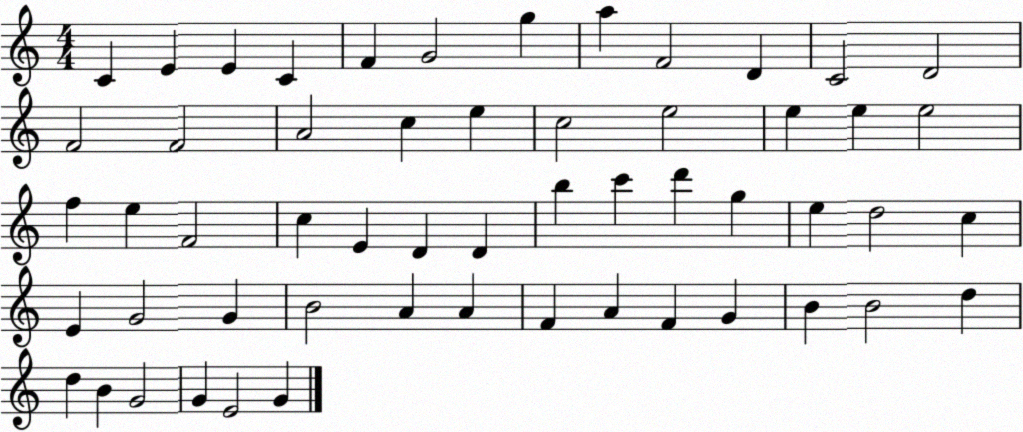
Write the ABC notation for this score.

X:1
T:
M:4/4
L:1/8
K:C
C2 E2 E2 C2 | F2 G4 g2 | a2 F4 D2 | C4 D4 |
F4 F4 | A4 c2 e2 | c4 e4 | e2 e2 e4 |
f2 e2 F4 | c2 E2 D2 D2 | b2 c'2 d'2 g2 | e2 d4 c2 |
E2 G4 G2 | B4 A2 A2 | F2 A2 F2 G2 | B2 B4 d2 |
d2 B2 G4 | G2 E4 G2 |]